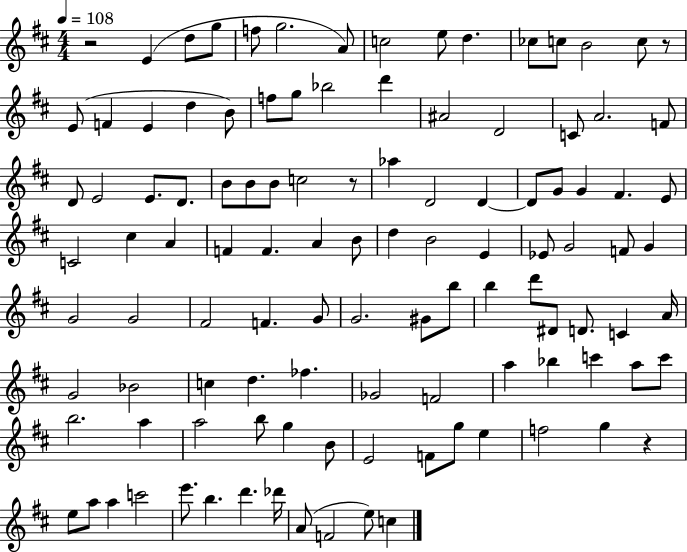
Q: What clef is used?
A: treble